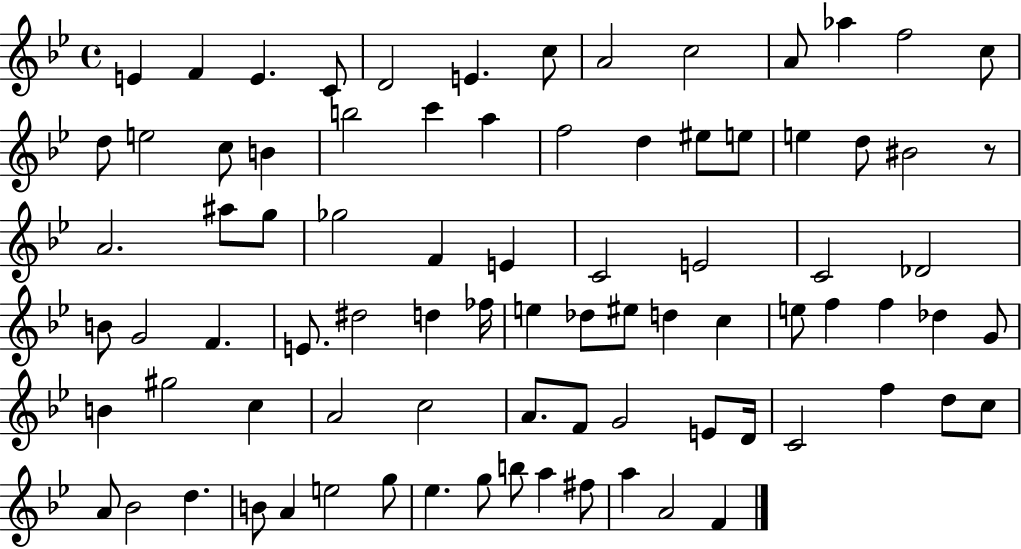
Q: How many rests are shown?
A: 1